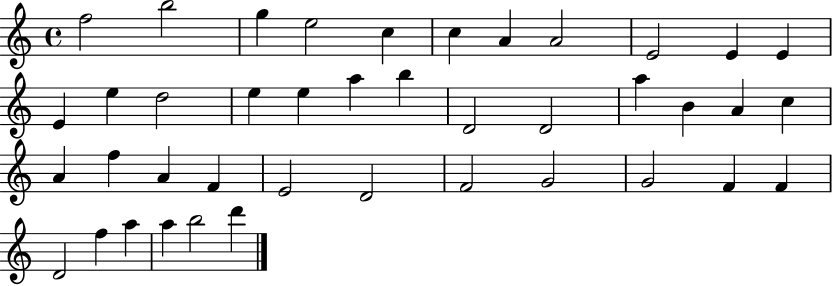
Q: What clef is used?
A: treble